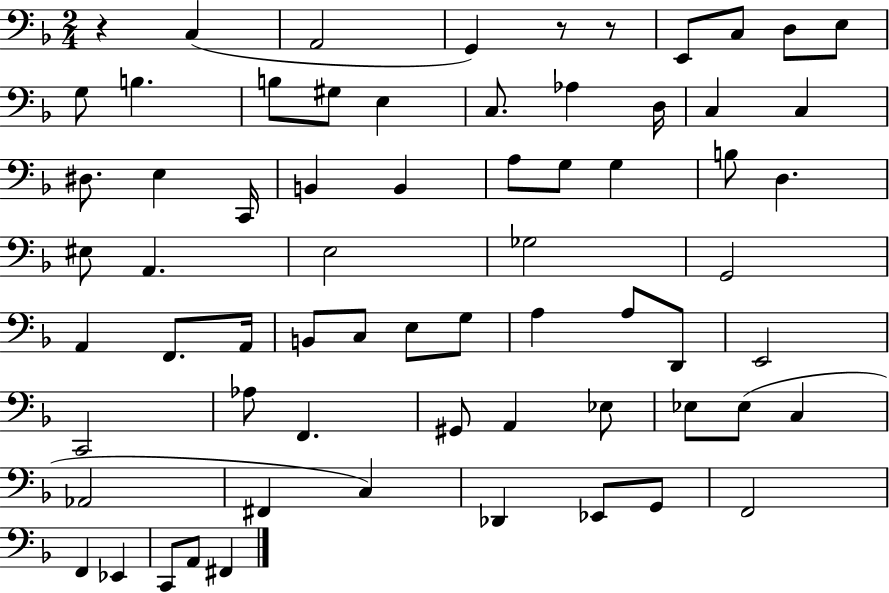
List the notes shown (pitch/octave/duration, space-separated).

R/q C3/q A2/h G2/q R/e R/e E2/e C3/e D3/e E3/e G3/e B3/q. B3/e G#3/e E3/q C3/e. Ab3/q D3/s C3/q C3/q D#3/e. E3/q C2/s B2/q B2/q A3/e G3/e G3/q B3/e D3/q. E#3/e A2/q. E3/h Gb3/h G2/h A2/q F2/e. A2/s B2/e C3/e E3/e G3/e A3/q A3/e D2/e E2/h C2/h Ab3/e F2/q. G#2/e A2/q Eb3/e Eb3/e Eb3/e C3/q Ab2/h F#2/q C3/q Db2/q Eb2/e G2/e F2/h F2/q Eb2/q C2/e A2/e F#2/q